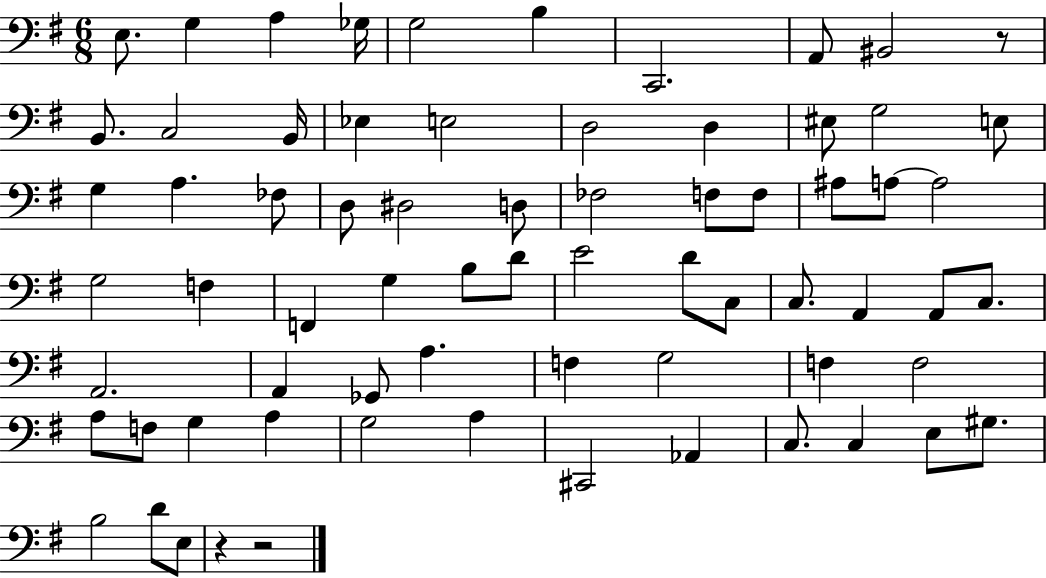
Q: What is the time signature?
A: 6/8